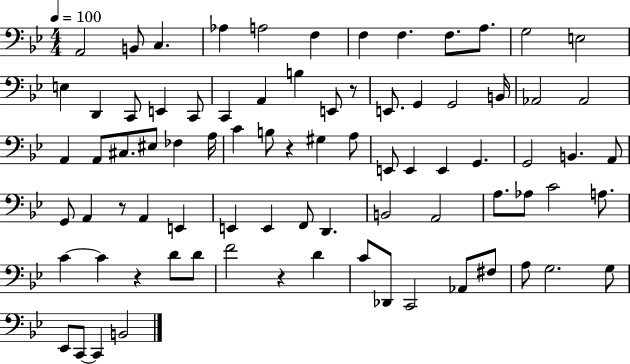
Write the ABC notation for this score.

X:1
T:
M:4/4
L:1/8
Q:1/4=100
K:Bb clef=bass
A,,4 =B,, C,3 | _A,2 =A,4 F,2 | F,2 F,3 F,3/2 A,3/2 | G,4 =E,4 |
=E,2 D,,2 C,, =E,,2 C,, | C,,2 A,,2 =B,2 =E,, z | =E,,3/2 G,,2 G,,4 =B,,/2 | _A,,4 _A,,4 |
A,,2 A,, ^C,3/2 ^E, _F,2 A,/2 | C2 =B, z2 ^G,2 A, | =E,, =E,,2 =E,,2 G,,3 | G,,4 =B,,3 A,, |
G,, A,,2 z A,,2 =E,,2 | =E,,2 =E,,2 F,, D,,3 | =B,,4 A,,4 | A,3/2 _A, C4 =A,3/2 |
C2- C2 z2 D D | F4 z2 D2 | C _D,, C,,4 _A,, ^F, | A, G,6 G, |
E,, C,,- C,,2 =B,,4 |]